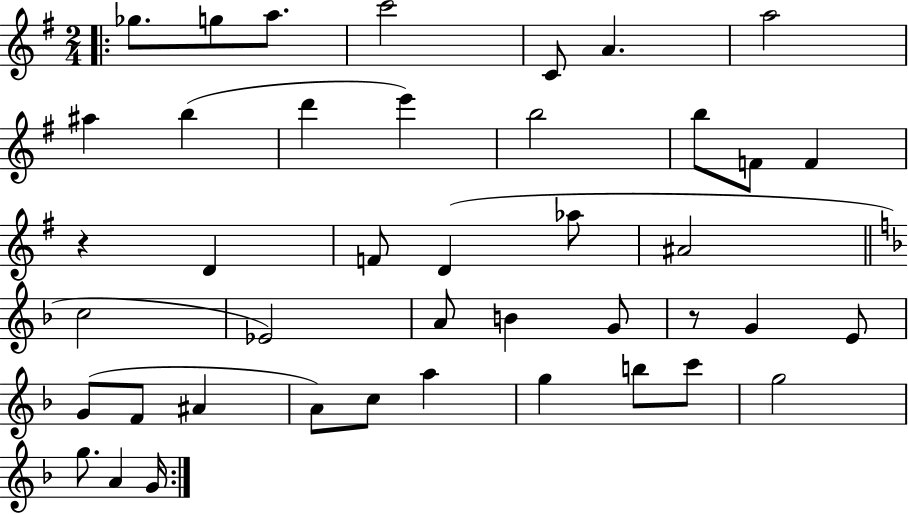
X:1
T:
M:2/4
L:1/8
K:G
|: _g3/2 =g a3/2 | c'4 | C A3 | a4 |
^a2 (b2 | d'2 e'2) | b4 | b =F =F2 |
z2 D2 | =F (D2 _a | ^A4 ||
K:Dm
c4 | _E4) | A =B2 G | z G2 E |
(G F ^A2 | A) c a2 | g2 =b c' | g4 |
g3/2 A2 G/2 :|